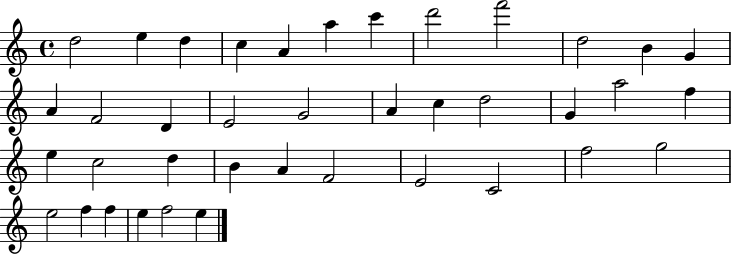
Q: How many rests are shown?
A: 0